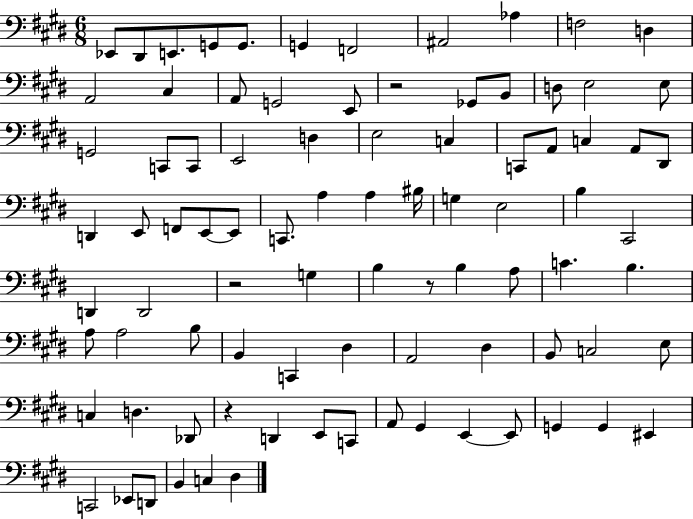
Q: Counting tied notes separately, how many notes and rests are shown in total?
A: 88